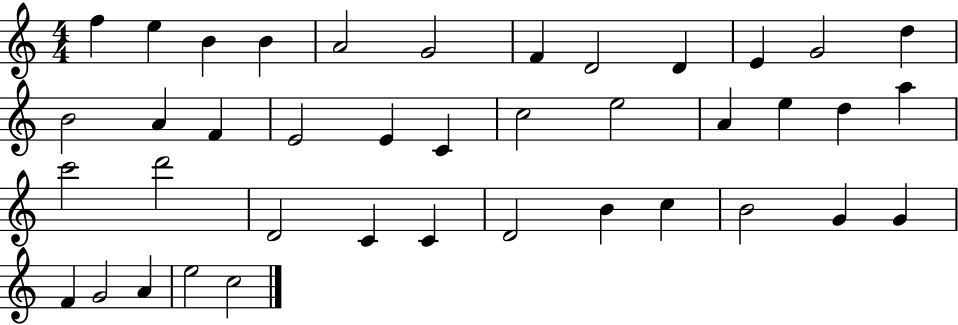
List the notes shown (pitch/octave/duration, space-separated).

F5/q E5/q B4/q B4/q A4/h G4/h F4/q D4/h D4/q E4/q G4/h D5/q B4/h A4/q F4/q E4/h E4/q C4/q C5/h E5/h A4/q E5/q D5/q A5/q C6/h D6/h D4/h C4/q C4/q D4/h B4/q C5/q B4/h G4/q G4/q F4/q G4/h A4/q E5/h C5/h